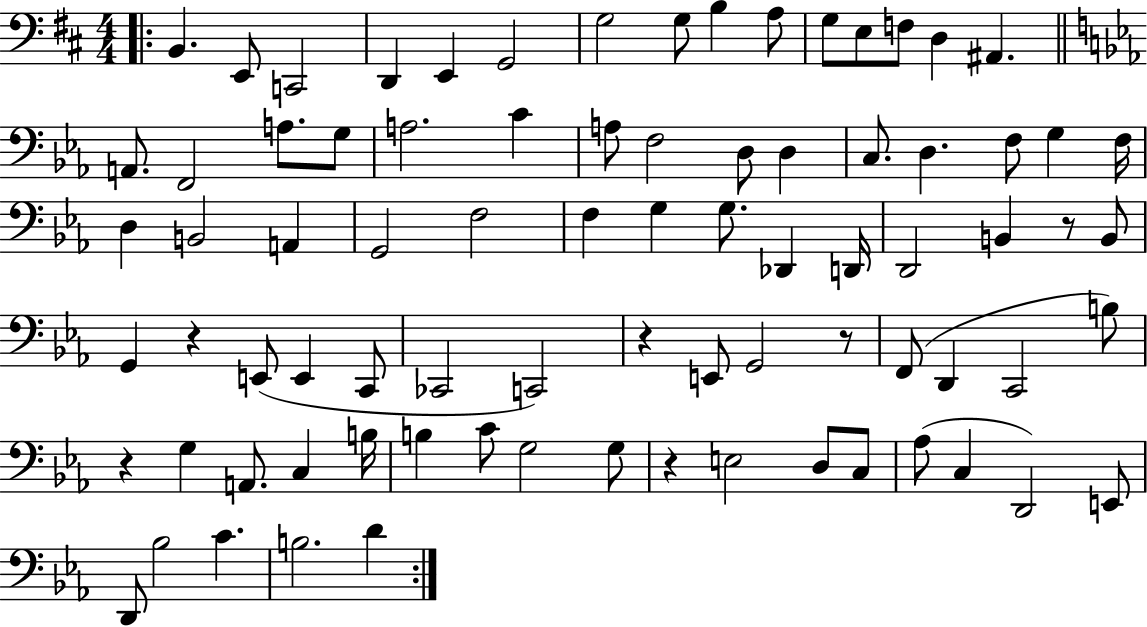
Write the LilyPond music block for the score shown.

{
  \clef bass
  \numericTimeSignature
  \time 4/4
  \key d \major
  \repeat volta 2 { \bar ".|:" b,4. e,8 c,2 | d,4 e,4 g,2 | g2 g8 b4 a8 | g8 e8 f8 d4 ais,4. | \break \bar "||" \break \key ees \major a,8. f,2 a8. g8 | a2. c'4 | a8 f2 d8 d4 | c8. d4. f8 g4 f16 | \break d4 b,2 a,4 | g,2 f2 | f4 g4 g8. des,4 d,16 | d,2 b,4 r8 b,8 | \break g,4 r4 e,8( e,4 c,8 | ces,2 c,2) | r4 e,8 g,2 r8 | f,8( d,4 c,2 b8) | \break r4 g4 a,8. c4 b16 | b4 c'8 g2 g8 | r4 e2 d8 c8 | aes8( c4 d,2) e,8 | \break d,8 bes2 c'4. | b2. d'4 | }
}